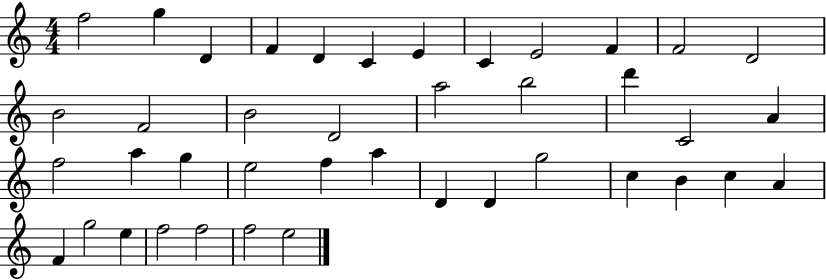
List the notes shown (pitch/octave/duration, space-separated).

F5/h G5/q D4/q F4/q D4/q C4/q E4/q C4/q E4/h F4/q F4/h D4/h B4/h F4/h B4/h D4/h A5/h B5/h D6/q C4/h A4/q F5/h A5/q G5/q E5/h F5/q A5/q D4/q D4/q G5/h C5/q B4/q C5/q A4/q F4/q G5/h E5/q F5/h F5/h F5/h E5/h